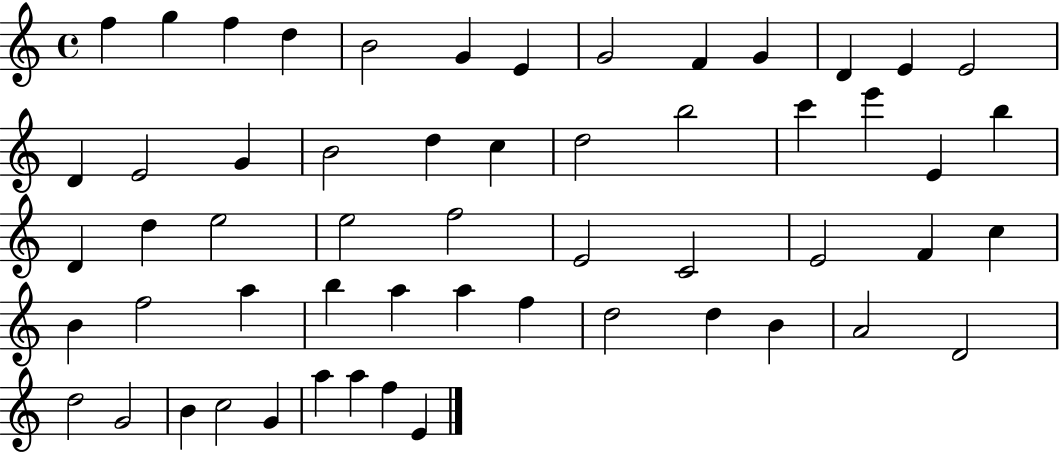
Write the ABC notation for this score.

X:1
T:
M:C
L:1/8
K:C
f2 g2 f2 d2 | B4 G2 E2 | G4 F2 G2 | D2 E2 E4 |
D2 E4 G2 | B4 d2 c2 | d4 b4 | c'2 e'2 E2 b2 |
D2 d2 e4 | e4 f4 | E4 C4 | E4 F2 c2 |
B2 f4 a2 | b2 a2 a2 f2 | d4 d2 B2 | A4 D4 |
d4 G4 | B2 c4 G2 | a2 a2 f2 E2 |]